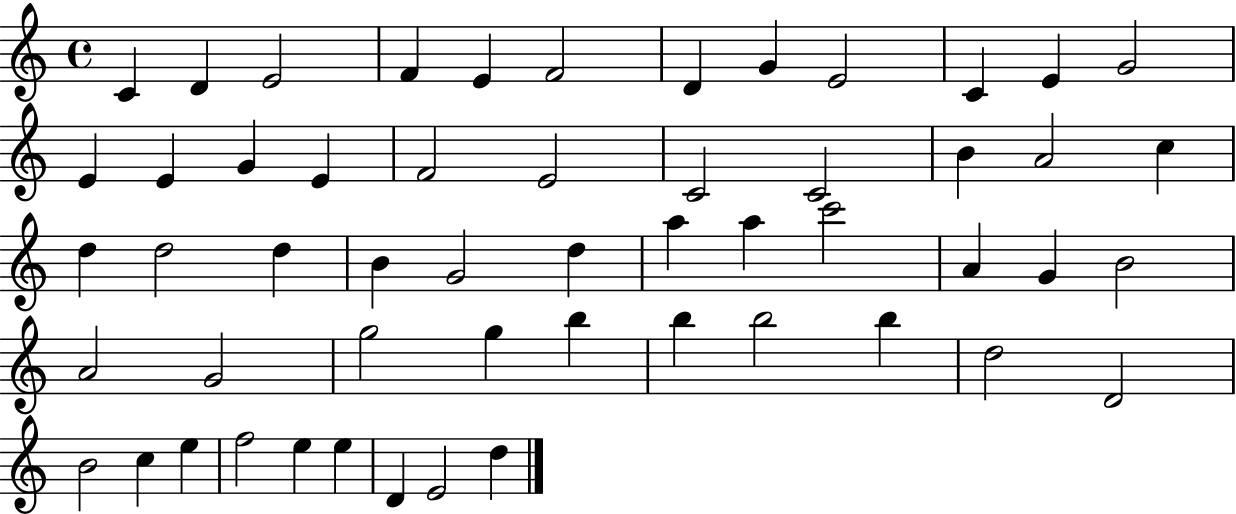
{
  \clef treble
  \time 4/4
  \defaultTimeSignature
  \key c \major
  c'4 d'4 e'2 | f'4 e'4 f'2 | d'4 g'4 e'2 | c'4 e'4 g'2 | \break e'4 e'4 g'4 e'4 | f'2 e'2 | c'2 c'2 | b'4 a'2 c''4 | \break d''4 d''2 d''4 | b'4 g'2 d''4 | a''4 a''4 c'''2 | a'4 g'4 b'2 | \break a'2 g'2 | g''2 g''4 b''4 | b''4 b''2 b''4 | d''2 d'2 | \break b'2 c''4 e''4 | f''2 e''4 e''4 | d'4 e'2 d''4 | \bar "|."
}